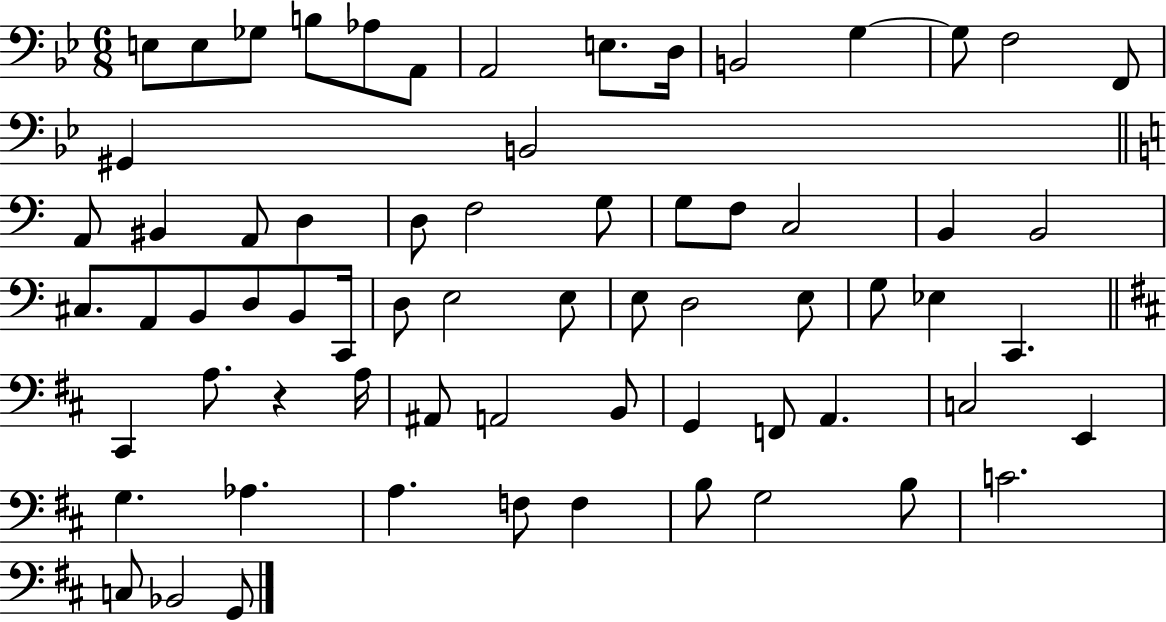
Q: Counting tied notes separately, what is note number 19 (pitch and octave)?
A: A2